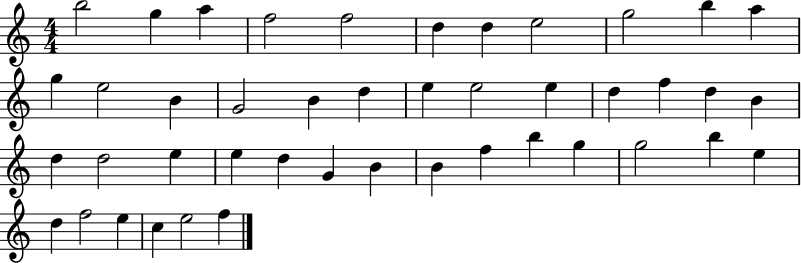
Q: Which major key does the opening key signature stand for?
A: C major